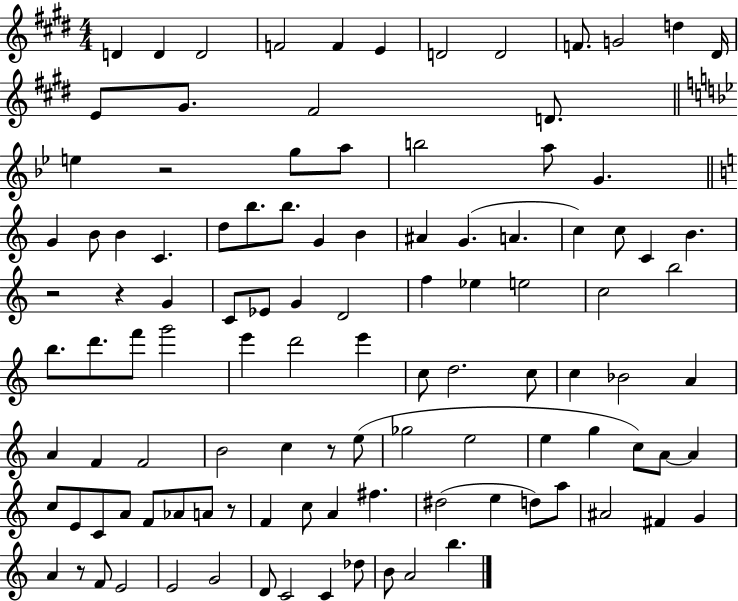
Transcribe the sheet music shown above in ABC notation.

X:1
T:
M:4/4
L:1/8
K:E
=D2 =D2 =D4 | =F4 =F2 E2 | =D4 =D4 | =F3/2 =G4 =d2 ^D/2 |
E G3/2 F4 =D3/2 ||
K:Bb
=e2 z4 g a | =b4 a G3 ||
K:Am
G2 B B2 C3 | d b3/2 b3/2 G2 B2 | ^A2 (G3 =A3 | c2) c C2 B3 |
z4 z2 G2 | C _E G2 D4 | f2 _e2 =e4 | c4 b4 |
b3/2 d'3/2 f' g'4 | e'2 d'4 e'2 | c d6 c | c2 _B4 A2 |
A2 F2 F4 | B4 c2 z (e | _g4 e4 | e2 g2 c) A- A2 |
c E C A F _A =A z | F2 c A2 ^f3 | (^d4 e2 =d) a | ^A4 ^F2 G2 |
A2 z F E4 | E4 G4 | D C4 C2 _d | B A4 b3 |]